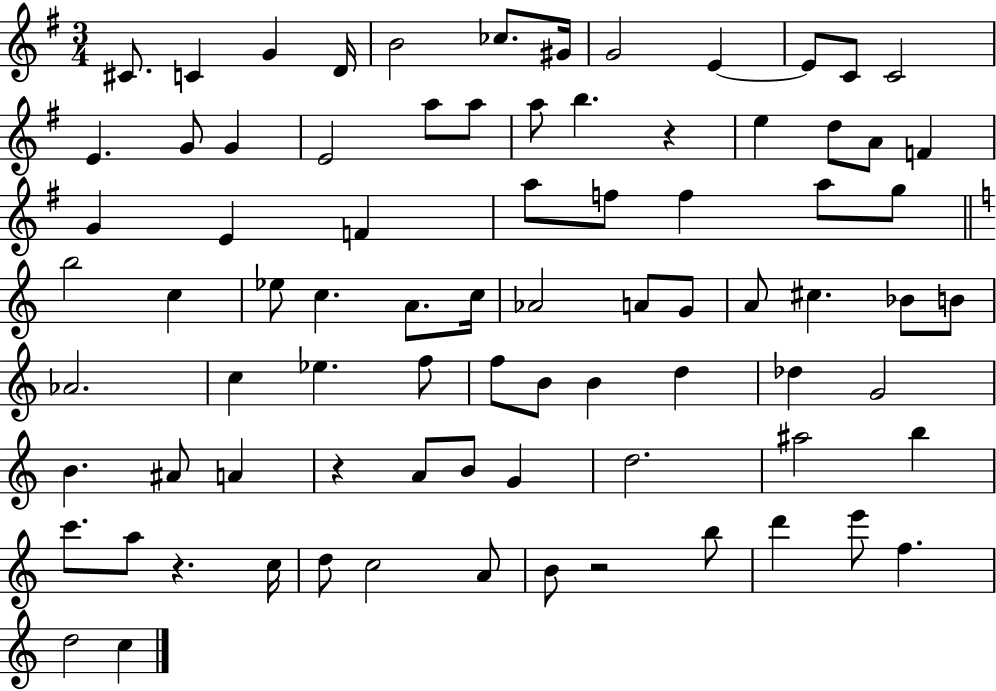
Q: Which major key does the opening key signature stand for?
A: G major